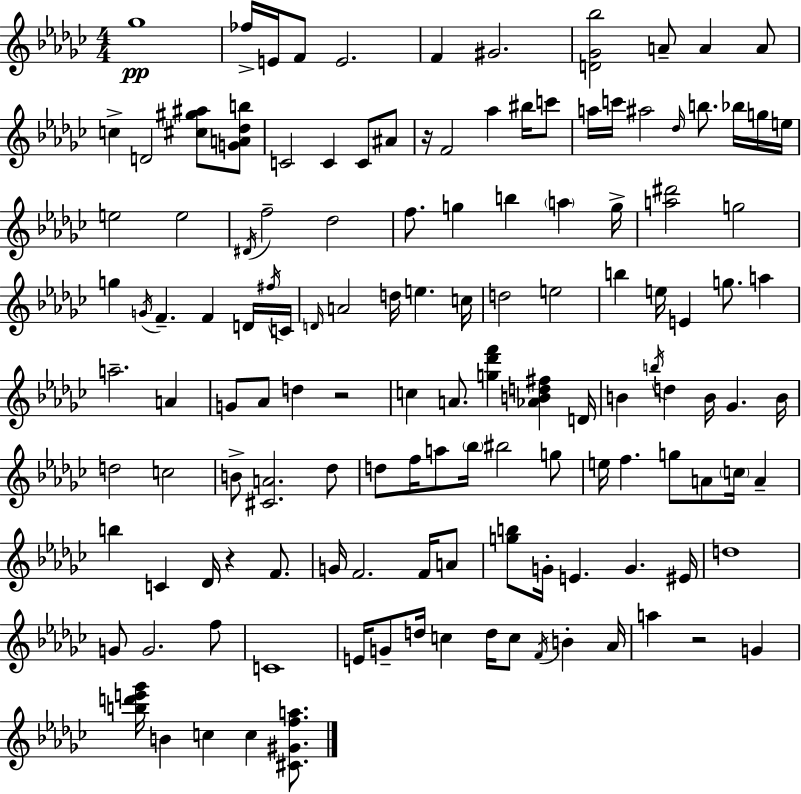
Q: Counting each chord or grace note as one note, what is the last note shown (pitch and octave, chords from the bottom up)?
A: [C#4,G#4,F5,A5]